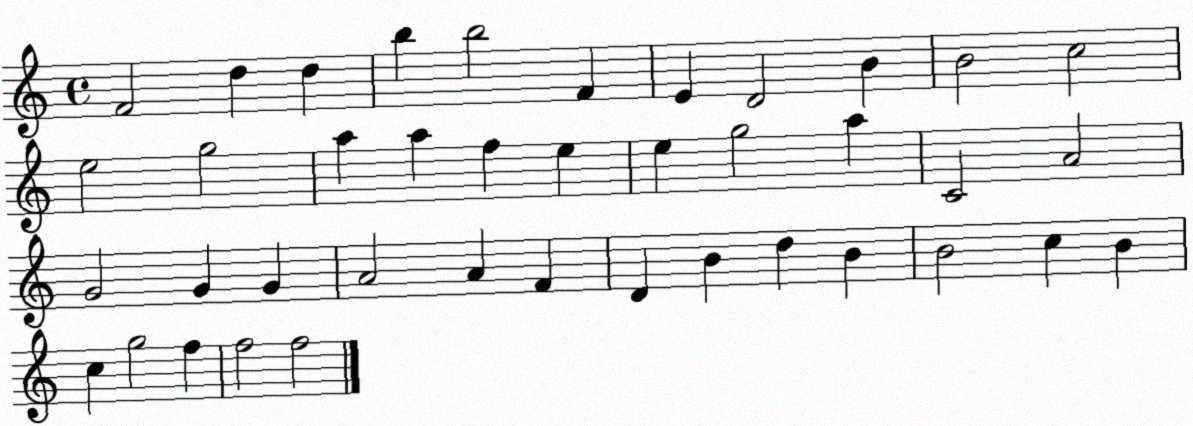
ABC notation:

X:1
T:
M:C
L:1/8
K:C
F4 d2 d2 | b2 b4 F2 | E2 D4 B2 | B4 c4 |
e4 g4 | a2 a2 f2 e2 | e2 g4 a2 | C4 A4 |
G4 G2 G2 | A4 A2 F2 | D2 B2 d2 B2 | B4 c2 B2 |
c2 g4 f2 | f4 f4 |]